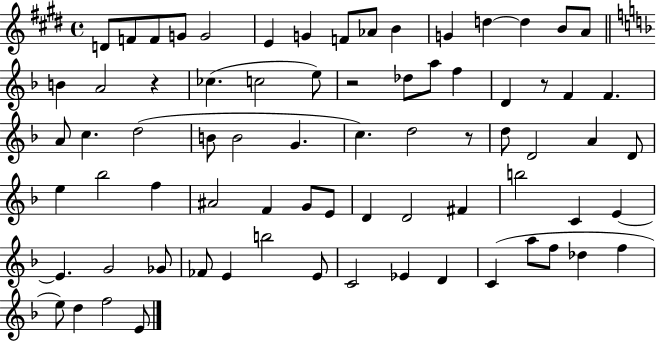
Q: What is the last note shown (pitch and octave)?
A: E4